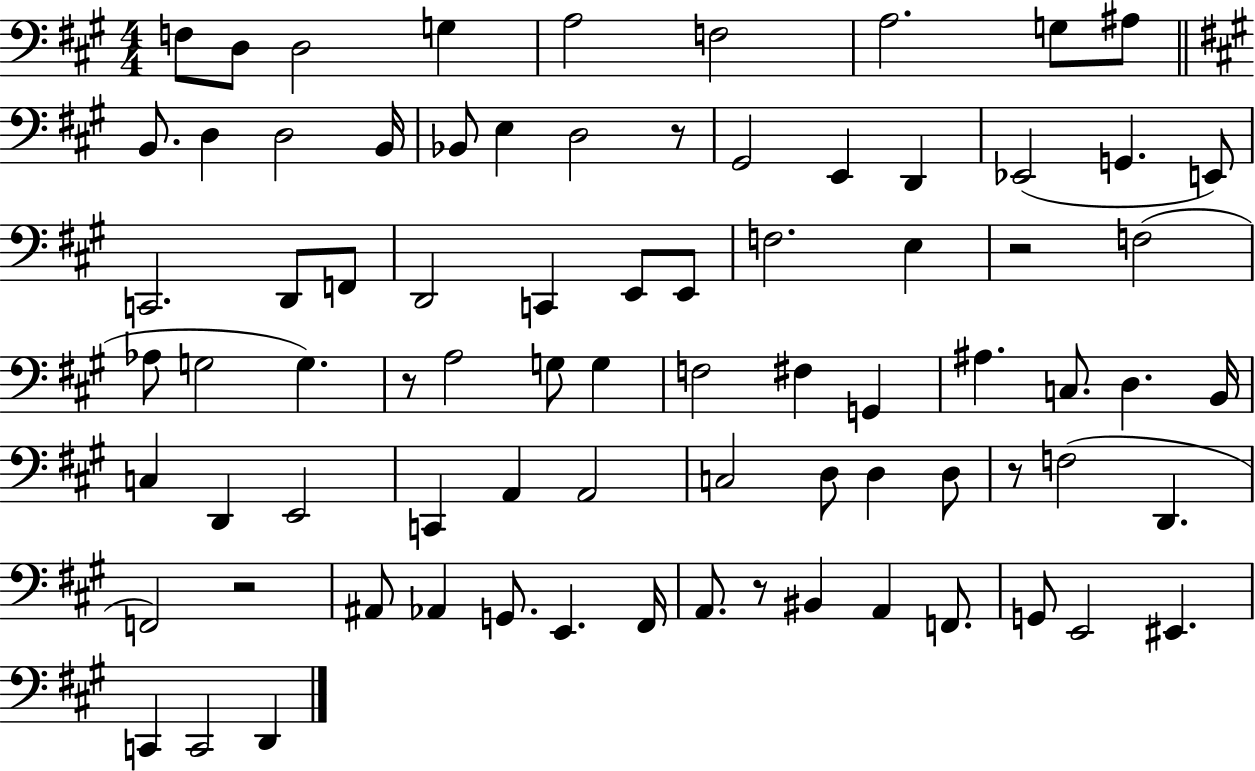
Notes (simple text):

F3/e D3/e D3/h G3/q A3/h F3/h A3/h. G3/e A#3/e B2/e. D3/q D3/h B2/s Bb2/e E3/q D3/h R/e G#2/h E2/q D2/q Eb2/h G2/q. E2/e C2/h. D2/e F2/e D2/h C2/q E2/e E2/e F3/h. E3/q R/h F3/h Ab3/e G3/h G3/q. R/e A3/h G3/e G3/q F3/h F#3/q G2/q A#3/q. C3/e. D3/q. B2/s C3/q D2/q E2/h C2/q A2/q A2/h C3/h D3/e D3/q D3/e R/e F3/h D2/q. F2/h R/h A#2/e Ab2/q G2/e. E2/q. F#2/s A2/e. R/e B#2/q A2/q F2/e. G2/e E2/h E#2/q. C2/q C2/h D2/q